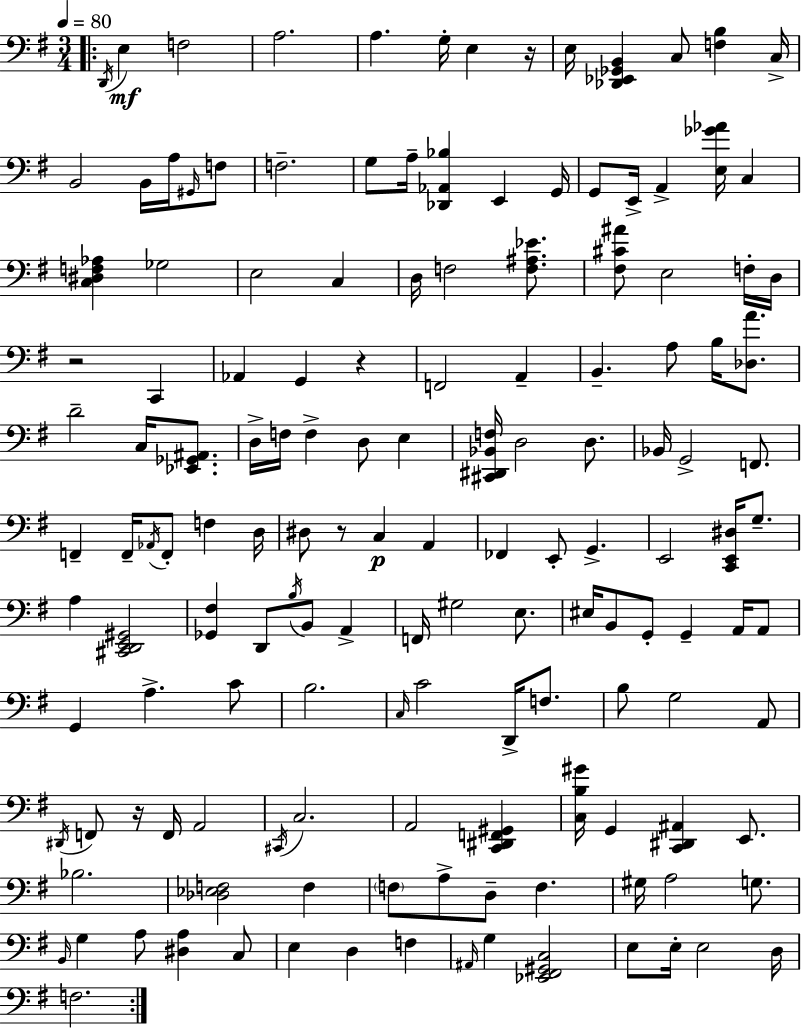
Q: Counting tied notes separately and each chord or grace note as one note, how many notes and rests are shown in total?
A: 147